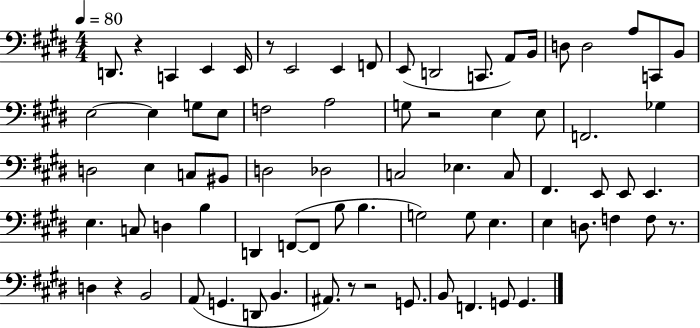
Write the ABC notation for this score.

X:1
T:
M:4/4
L:1/8
Q:1/4=80
K:E clef=bass
=D,,3/2 z2 =C,,2 E,,2 E,,/2 | z E,,4 E,,2 =F,, | (E,, =D,,4 =C,,3/2 A,,) B,,/2 | =D, =D,4 A, =C,, B,, |
E,4- E,2 =G, E, | =F,4 A,4 | =G, z4 E,2 E, | =F,,6 _G,2 |
=D,4 E,2 =C, ^B,, | =D,4 _D,4 | =C,4 _E,3 =C, | F,,3 E,, E,, E,,3 |
E,3 =C, =D,2 B,2 | =D,,2 (=F,,- =F,, B, B,3 | =G,4) =G, E,3 | E,2 =D,3/2 =F,2 =F, z3/2 |
=D,2 z2 B,,4 | (A,, =G,,3 =D,, B,,3 | ^A,,3/2) z z4 =G,,3/2 | B,, =F,,3 =G,, =G,,3 |]